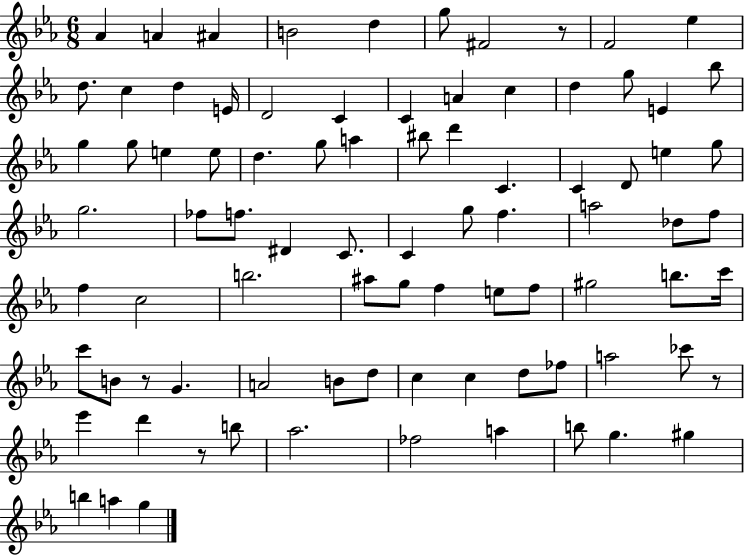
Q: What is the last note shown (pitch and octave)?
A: G5